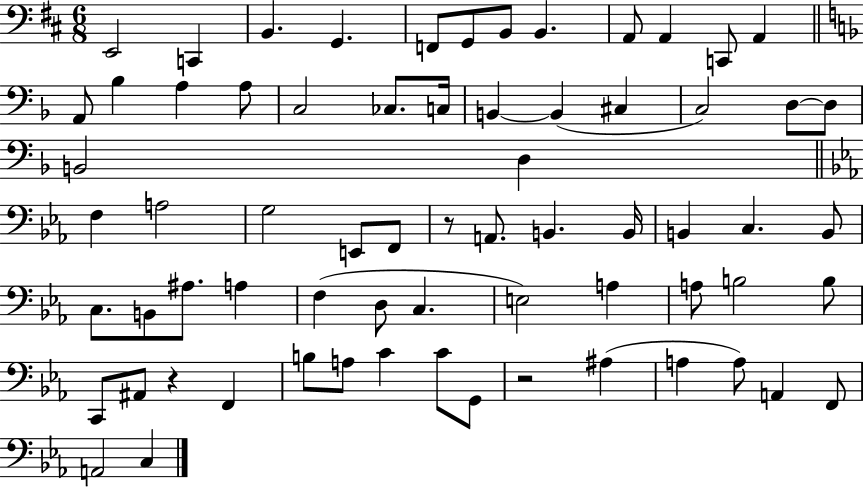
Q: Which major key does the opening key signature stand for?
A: D major